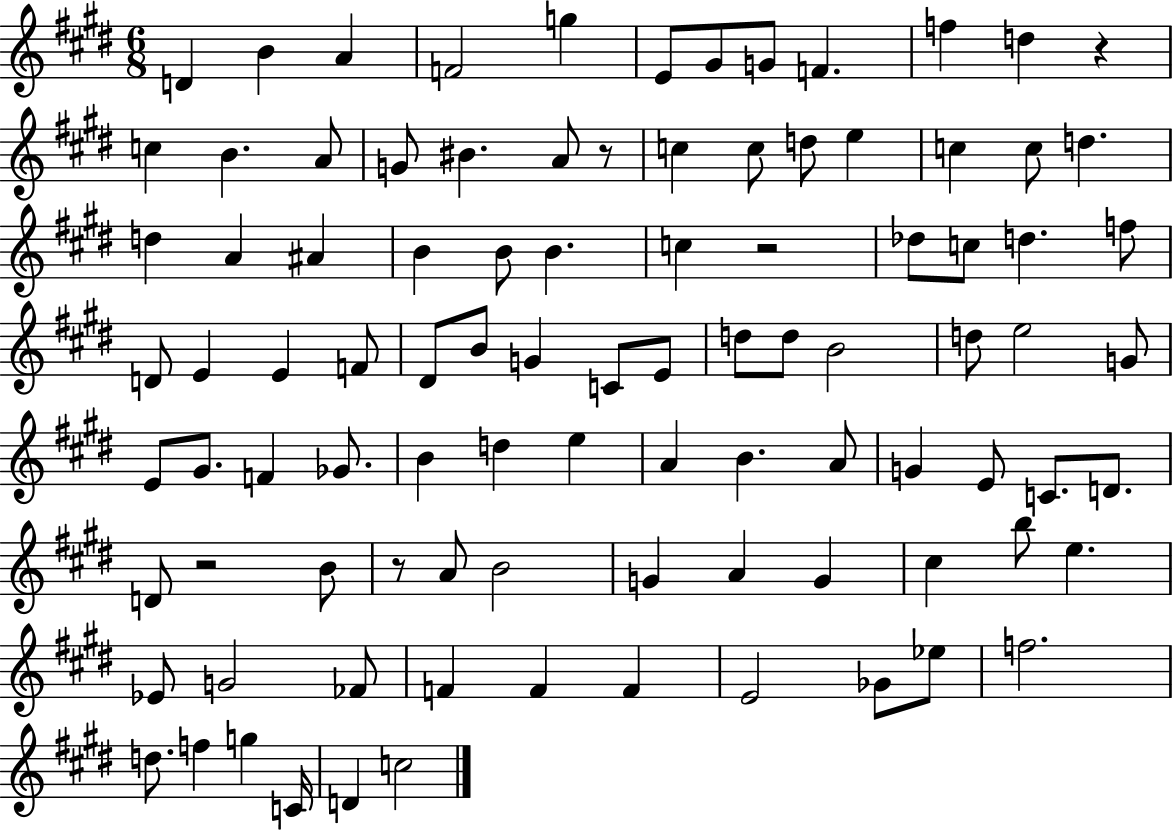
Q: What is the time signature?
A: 6/8